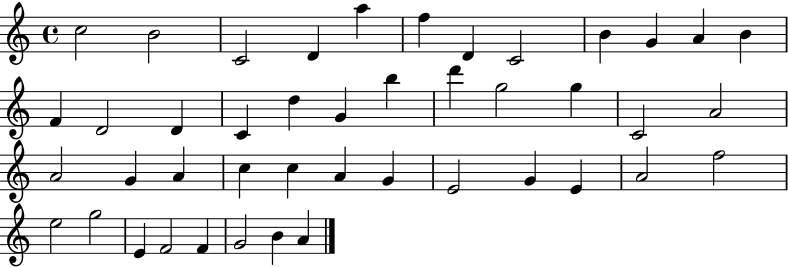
C5/h B4/h C4/h D4/q A5/q F5/q D4/q C4/h B4/q G4/q A4/q B4/q F4/q D4/h D4/q C4/q D5/q G4/q B5/q D6/q G5/h G5/q C4/h A4/h A4/h G4/q A4/q C5/q C5/q A4/q G4/q E4/h G4/q E4/q A4/h F5/h E5/h G5/h E4/q F4/h F4/q G4/h B4/q A4/q